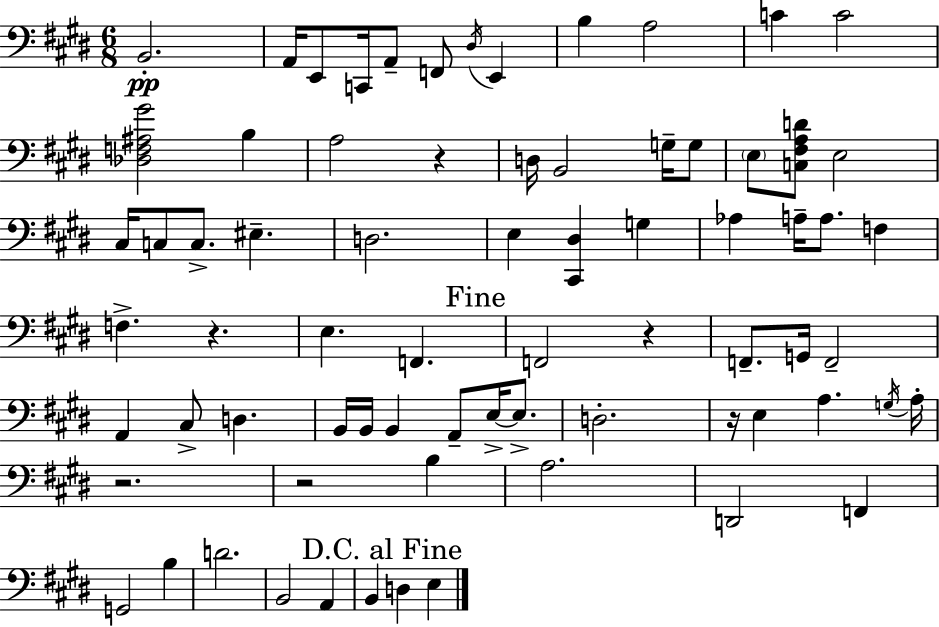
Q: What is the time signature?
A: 6/8